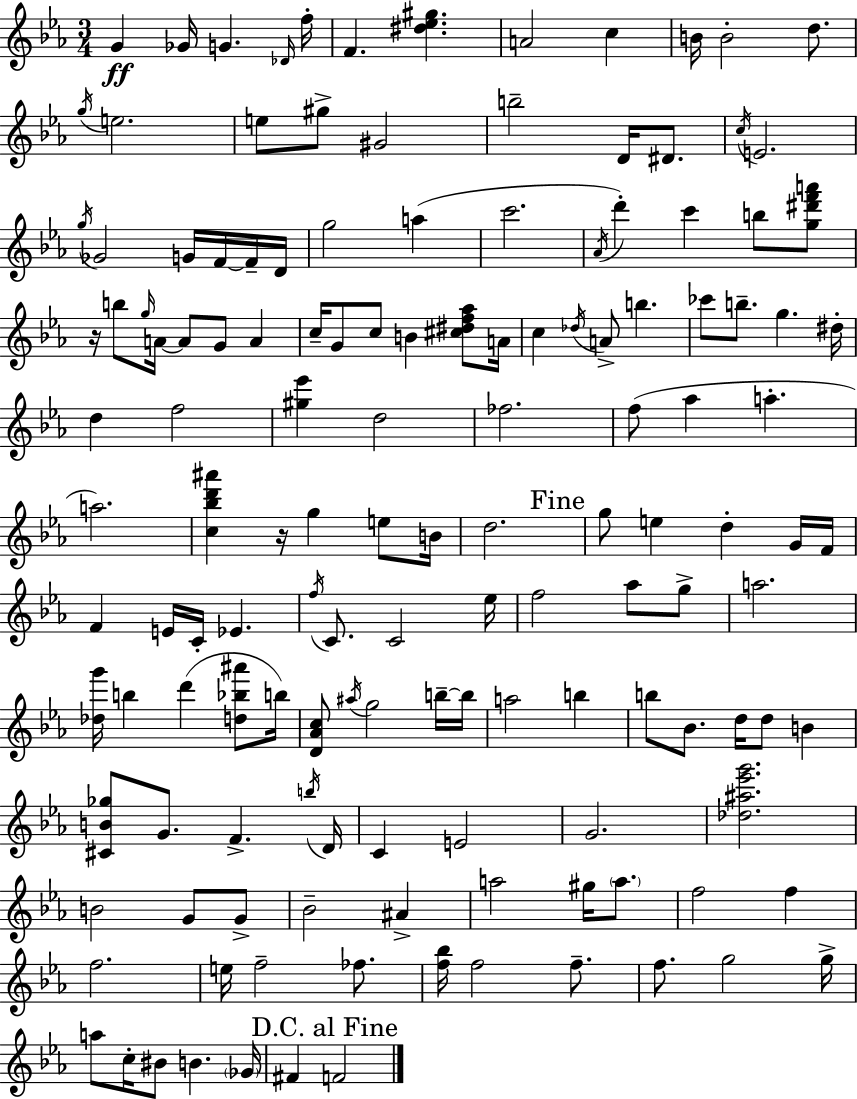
{
  \clef treble
  \numericTimeSignature
  \time 3/4
  \key ees \major
  g'4\ff ges'16 g'4. \grace { des'16 } f''16-. | f'4. <dis'' ees'' gis''>4. | a'2 c''4 | b'16 b'2-. d''8. | \break \acciaccatura { g''16 } e''2. | e''8 gis''8-> gis'2 | b''2-- d'16 dis'8. | \acciaccatura { c''16 } e'2. | \break \acciaccatura { g''16 } ges'2 g'16 f'16~ f'16-- d'16 | g''2 a''4( | c'''2. | \acciaccatura { aes'16 } d'''4-.) c'''4 b''8 <g'' dis''' f''' a'''>8 | \break r16 b''8 \grace { g''16 } a'16~ a'8 g'8 a'4 | c''16-- g'8 c''8 b'4 <cis'' dis'' f'' aes''>8 a'16 | c''4 \acciaccatura { des''16 } a'8-> b''4. | ces'''8 b''8.-- g''4. dis''16-. | \break d''4 f''2 | <gis'' ees'''>4 d''2 | fes''2. | f''8( aes''4 a''4.-. | \break a''2.) | <c'' bes'' d''' ais'''>4 r16 g''4 e''8 b'16 | d''2. | \once \override Score.RehearsalMark.break-visibility = #begin-of-line-invisible \once \override Score.RehearsalMark.self-alignment-X = #RIGHT \mark "Fine" g''8 e''4 d''4-. g'16 f'16 | \break f'4 e'16 c'16-. ees'4. | \acciaccatura { f''16 } c'8. c'2 ees''16 | f''2 aes''8 g''8-> | a''2. | \break <des'' g'''>16 b''4 d'''4( <d'' bes'' ais'''>8 b''16) | <d' aes' c''>8 \acciaccatura { ais''16 } g''2 b''16--~ b''16 | a''2 b''4 | b''8 bes'8. d''16 d''8 b'4 | \break <cis' b' ges''>8 g'8. f'4.-> \acciaccatura { b''16 } d'16 | c'4 e'2 | g'2. | <des'' ais'' ees''' g'''>2. | \break b'2 g'8 g'8-> | bes'2-- ais'4-> | a''2 gis''16 \parenthesize a''8. | f''2 f''4 | \break f''2. | e''16 f''2-- fes''8. | <f'' bes''>16 f''2 f''8.-- | f''8. g''2 g''16-> | \break a''8 c''16-. bis'8 b'4. \parenthesize ges'16 | fis'4 f'2 | \once \override Score.RehearsalMark.break-visibility = #begin-of-line-invisible \once \override Score.RehearsalMark.self-alignment-X = #RIGHT \mark "D.C. al Fine" \bar "|."
}